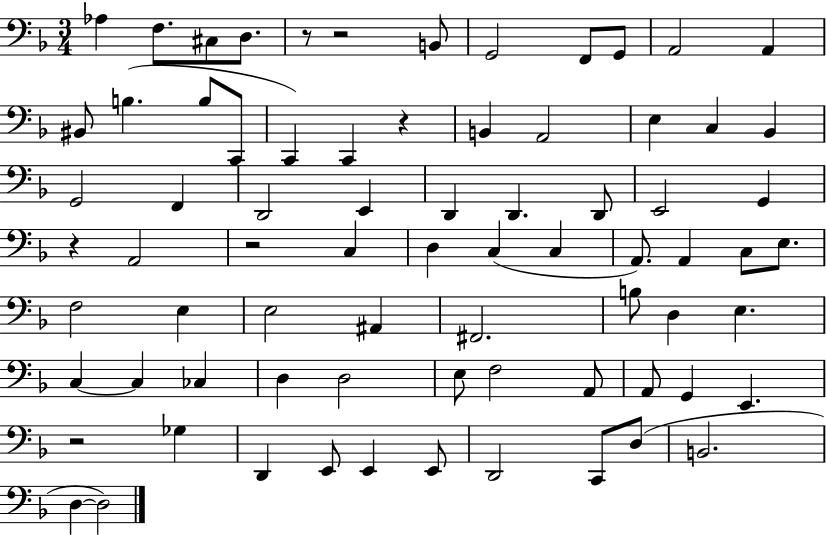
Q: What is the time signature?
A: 3/4